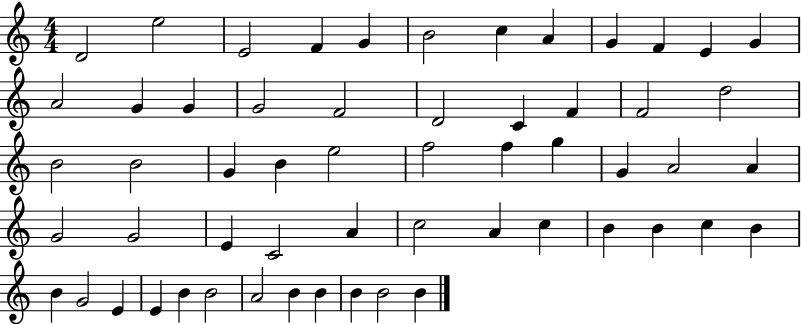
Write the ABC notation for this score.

X:1
T:
M:4/4
L:1/8
K:C
D4 e4 | E4 F2 G2 | B4 c2 A2 | G2 F2 E2 G2 |
A4 G2 G2 | G4 F4 | D4 C2 F2 | F4 d4 |
B4 B4 | G2 B2 e4 | f4 f2 g2 | G2 A4 A2 |
G4 G4 | E2 C4 A2 | c4 A2 c2 | B2 B2 c2 B2 |
B2 G4 E2 | E2 B2 B4 | A4 B2 B2 | B2 B4 B2 |]